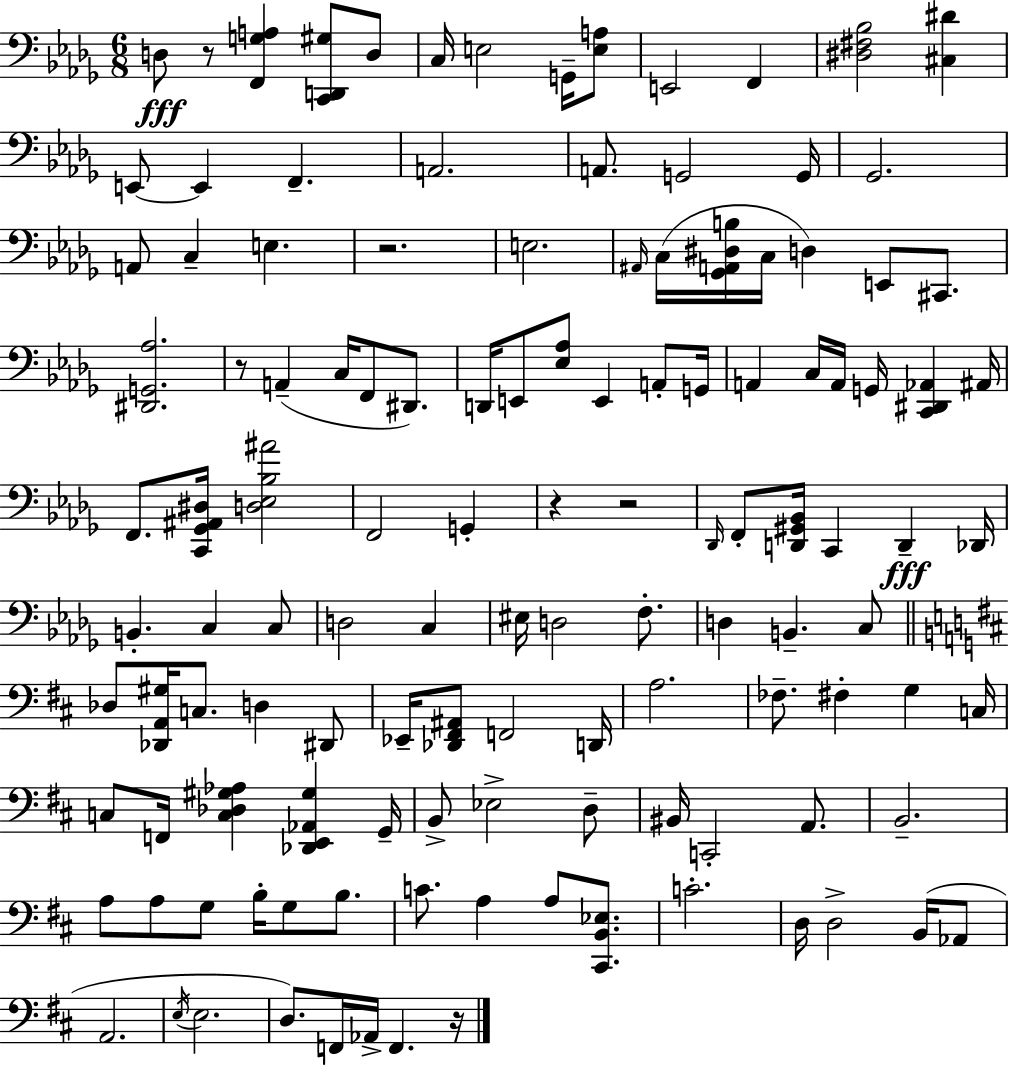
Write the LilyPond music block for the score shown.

{
  \clef bass
  \numericTimeSignature
  \time 6/8
  \key bes \minor
  d8\fff r8 <f, g a>4 <c, d, gis>8 d8 | c16 e2 g,16-- <e a>8 | e,2 f,4 | <dis fis bes>2 <cis dis'>4 | \break e,8~ e,4 f,4.-- | a,2. | a,8. g,2 g,16 | ges,2. | \break a,8 c4-- e4. | r2. | e2. | \grace { ais,16 }( c16 <ges, a, dis b>16 c16 d4) e,8 cis,8. | \break <dis, g, aes>2. | r8 a,4--( c16 f,8 dis,8.) | d,16 e,8 <ees aes>8 e,4 a,8-. g,16 | a,4 c16 a,16 g,16 <c, dis, aes,>4 ais,16 | \break f,8. <c, ges, ais, dis>16 <d ees bes ais'>2 | f,2 g,4-. | r4 r2 | \grace { des,16 } f,8-. <d, gis, bes,>16 c,4 d,4--\fff des,16 | \break b,4.-. c4 c8 | d2 c4 | eis16 d2 f8.-. | d4 b,4.-- c8 | \break \bar "||" \break \key d \major des8 <des, a, gis>16 c8. d4 dis,8 | ees,16-- <des, fis, ais,>8 f,2 d,16 | a2. | fes8.-- fis4-. g4 c16 | \break c8 f,16 <c des gis aes>4 <des, e, aes, gis>4 g,16-- | b,8-> ees2-> d8-- | bis,16 c,2-. a,8. | b,2.-- | \break a8 a8 g8 b16-. g8 b8. | c'8. a4 a8 <cis, b, ees>8. | c'2.-. | d16 d2-> b,16( aes,8 | \break a,2. | \acciaccatura { e16 } e2. | d8.) f,16 aes,16-> f,4. r16 | \bar "|."
}